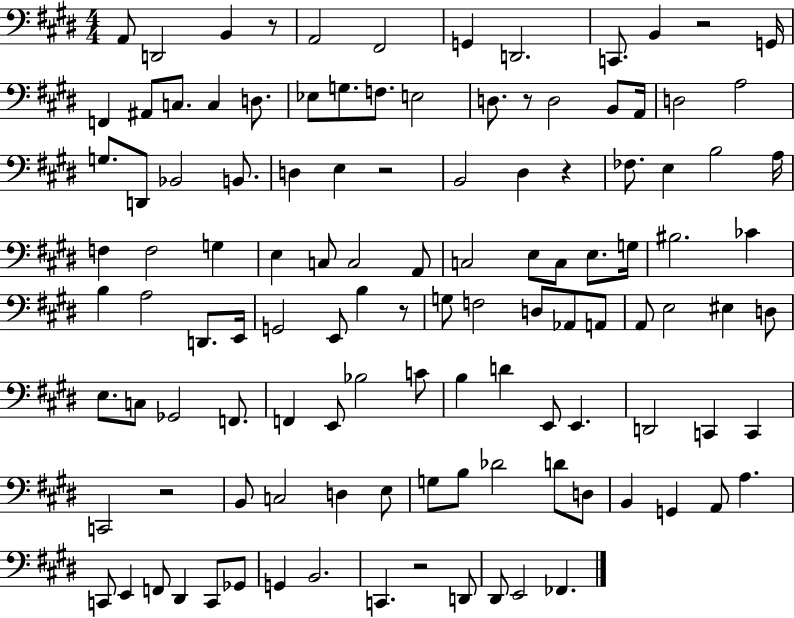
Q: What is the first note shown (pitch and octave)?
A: A2